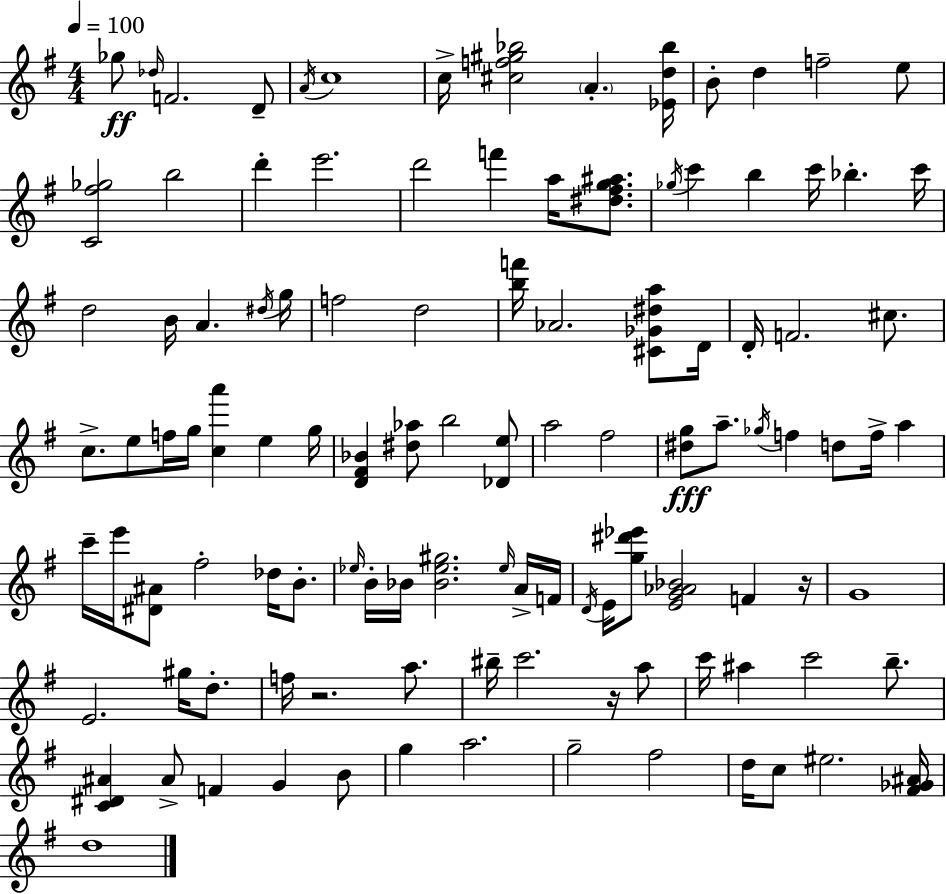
{
  \clef treble
  \numericTimeSignature
  \time 4/4
  \key e \minor
  \tempo 4 = 100
  ges''8\ff \grace { des''16 } f'2. d'8-- | \acciaccatura { a'16 } c''1 | c''16-> <cis'' f'' gis'' bes''>2 \parenthesize a'4.-. <ees' d'' bes''>16 | b'8-. d''4 f''2-- e''8 | \break <c' fis'' ges''>2 b''2 | d'''4-. e'''2. | d'''2 f'''4 a''16 <dis'' fis'' g'' ais''>8. | \acciaccatura { ges''16 } c'''4 b''4 c'''16 bes''4.-. c'''16 | \break d''2 b'16 a'4. \acciaccatura { dis''16 } g''16 | f''2 d''2 | <b'' f'''>16 aes'2. <cis' ges' dis'' a''>8 d'16 | d'16-. f'2. cis''8. | \break c''8.-> e''8 f''16 g''16 <c'' a'''>4 e''4 g''16 | <d' fis' bes'>4 <dis'' aes''>8 b''2 <des' e''>8 | a''2 fis''2 | <dis'' g''>8\fff a''8.-- \acciaccatura { ges''16 } f''4 d''8 f''16-> a''4 | \break c'''16-- e'''16 <dis' ais'>8 fis''2-. des''16 b'8.-. | \grace { ees''16 } b'16-. bes'16 <bes' ees'' gis''>2. \grace { ees''16 } a'16-> f'16 | \acciaccatura { d'16 } e'16 <g'' dis''' ees'''>8 <e' g' aes' bes'>2 f'4 r16 | g'1 | \break e'2. gis''16 d''8.-. | f''16 r2. a''8. | bis''16-- c'''2. r16 a''8 | c'''16 ais''4 c'''2 b''8.-- | \break <c' dis' ais'>4 ais'8-> f'4 g'4 b'8 | g''4 a''2. | g''2-- fis''2 | d''16 c''8 eis''2. <fis' ges' ais'>16 | \break d''1 | \bar "|."
}